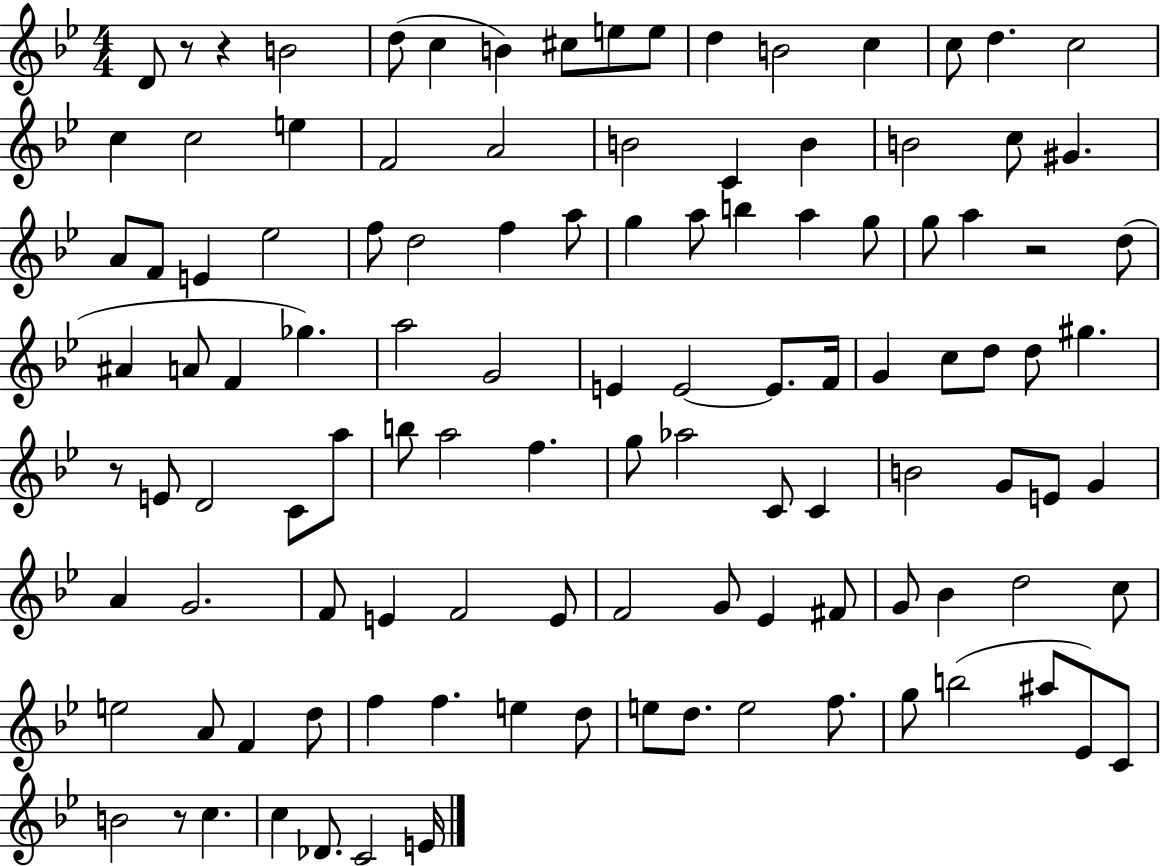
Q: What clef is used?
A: treble